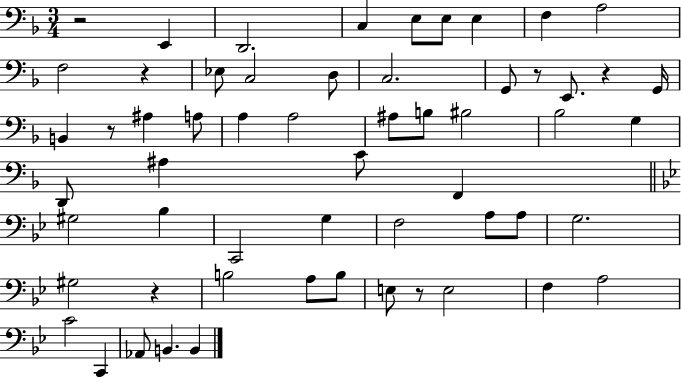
{
  \clef bass
  \numericTimeSignature
  \time 3/4
  \key f \major
  r2 e,4 | d,2. | c4 e8 e8 e4 | f4 a2 | \break f2 r4 | ees8 c2 d8 | c2. | g,8 r8 e,8. r4 g,16 | \break b,4 r8 ais4 a8 | a4 a2 | ais8 b8 bis2 | bes2 g4 | \break d,8 ais4 c'8 f,4 | \bar "||" \break \key bes \major gis2 bes4 | c,2 g4 | f2 a8 a8 | g2. | \break gis2 r4 | b2 a8 b8 | e8 r8 e2 | f4 a2 | \break c'2 c,4 | aes,8 b,4. b,4 | \bar "|."
}